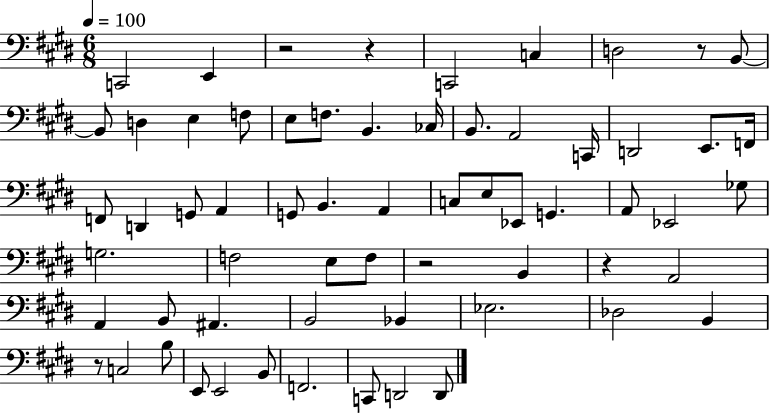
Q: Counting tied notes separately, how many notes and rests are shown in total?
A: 63